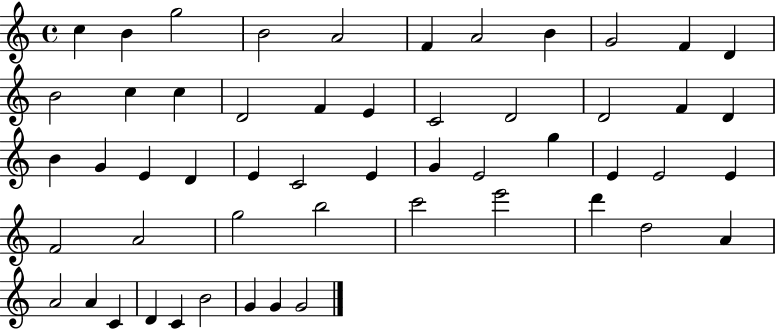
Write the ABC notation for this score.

X:1
T:
M:C
L:1/8
K:C
c2 B2 g4 | B4 A4 | F2 A4 B2 | G4 F2 D2 |
B4 c2 c2 | D4 F2 E2 | C4 D4 | D4 F2 D2 |
B2 G2 E2 D2 | E2 C4 E2 | G2 E4 g2 | E2 E4 E2 |
F4 A4 | g4 b4 | c'4 e'4 | d'2 d4 A2 |
A4 A2 C2 | D2 C2 B4 | G2 G2 G4 |]